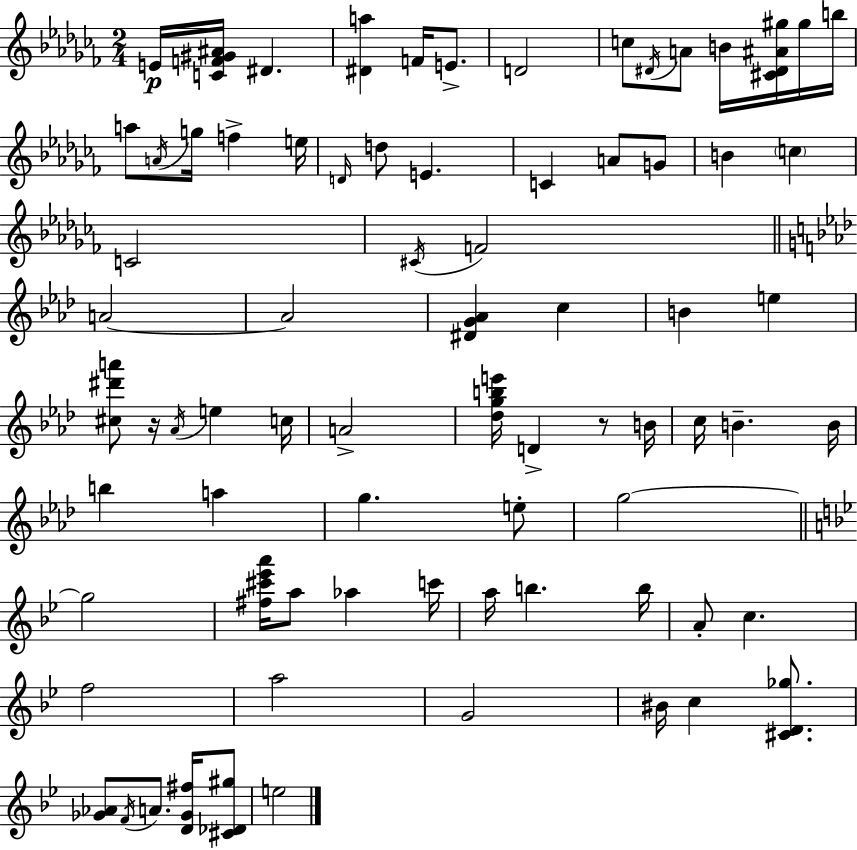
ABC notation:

X:1
T:
M:2/4
L:1/8
K:Abm
!p!=E/2 [=C=F^G^A]/2 ^D3 | [^D=a]2 =F/2 !accent!=E3/2 | =D4 | =c {/^D/2} =A =B/2 [^C^D^A^g]/2 ^g/2 =b/2 |
=a {/=A/2} =g/2 !accent!=f2 =e/2 | {=D/2} =d =E3 | =C2 =A =G | =B2 =c2 |
=C4 | {/^C/2} =F4 ||
K:Ab
=A4- | =A4 | [^DGA]2 c2 | =B2 =e2 |
[^c^d'=a'] z/2 {/_A/2} =e2 =c/2 | !accent!=A4 | [dg=b=e']/2 !accent!=D2 z =B/2 | c/2 !tenuto!=B3 =B/2 |
=b2 =a2 | g3 .=e | g4- ||
K:Bb
g4 | [^f^c'e'a']/2 a _a2 =c'/2 | a/2 =b3 =b/2 | .A c3 |
f4 | a4 | G4 | ^B/2 c2 [^CD_g]3/2 |
[_G_A] {/F/2} =A3/2 [D_G^f]/2 [^C_D^g] | =e4 |]